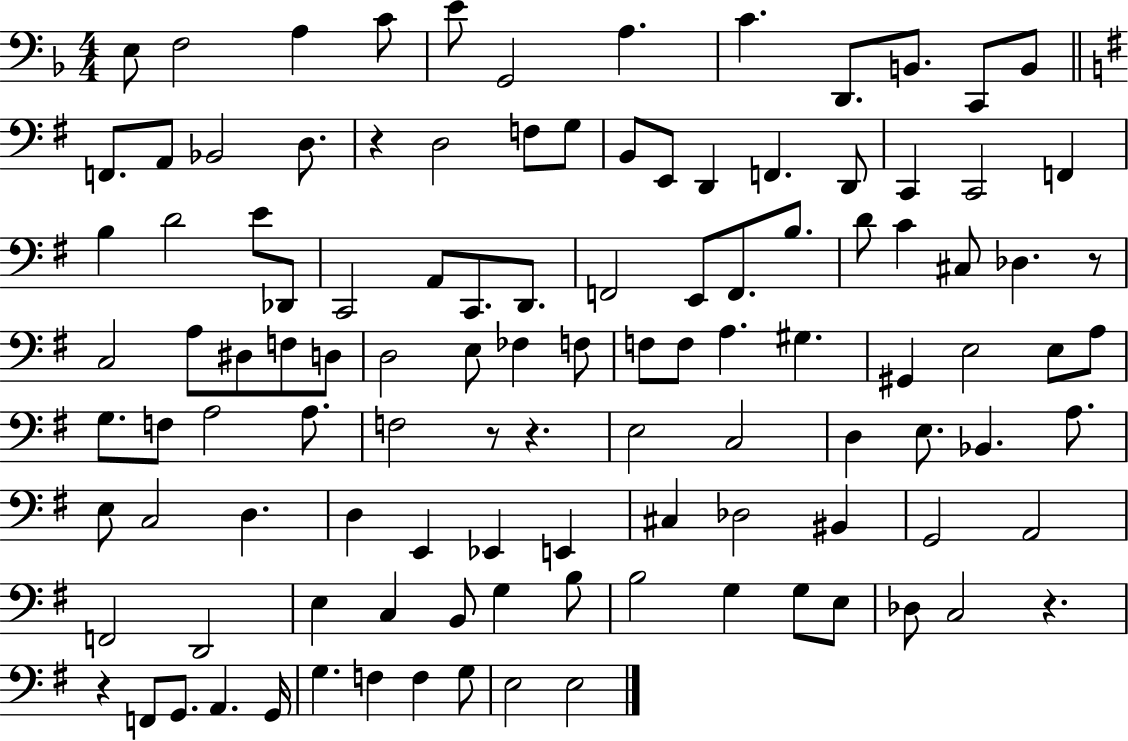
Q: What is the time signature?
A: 4/4